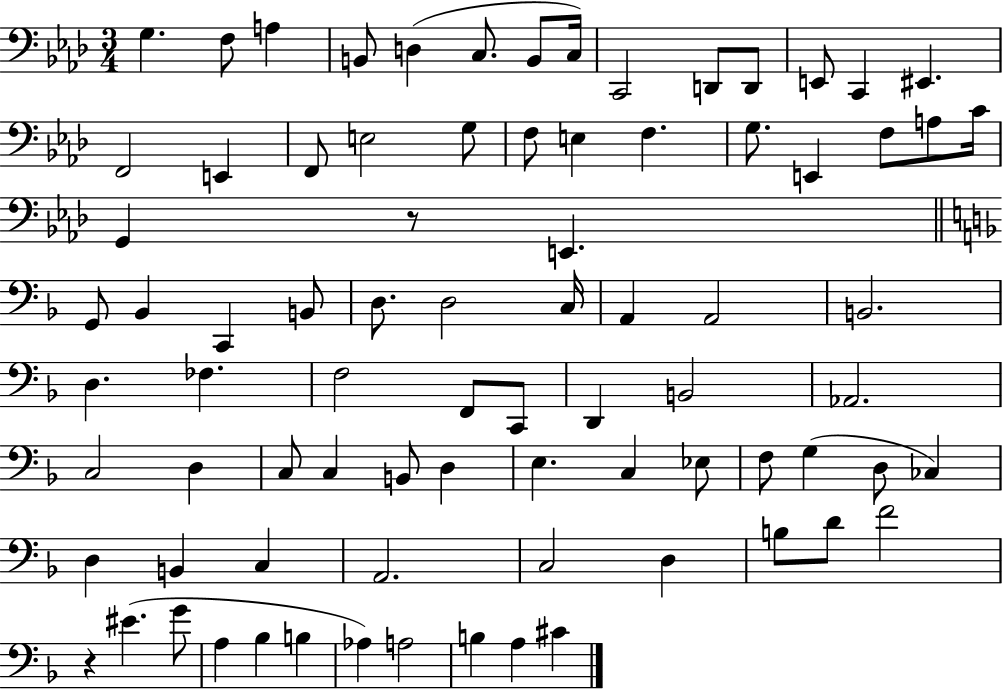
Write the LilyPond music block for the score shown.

{
  \clef bass
  \numericTimeSignature
  \time 3/4
  \key aes \major
  g4. f8 a4 | b,8 d4( c8. b,8 c16) | c,2 d,8 d,8 | e,8 c,4 eis,4. | \break f,2 e,4 | f,8 e2 g8 | f8 e4 f4. | g8. e,4 f8 a8 c'16 | \break g,4 r8 e,4. | \bar "||" \break \key f \major g,8 bes,4 c,4 b,8 | d8. d2 c16 | a,4 a,2 | b,2. | \break d4. fes4. | f2 f,8 c,8 | d,4 b,2 | aes,2. | \break c2 d4 | c8 c4 b,8 d4 | e4. c4 ees8 | f8 g4( d8 ces4) | \break d4 b,4 c4 | a,2. | c2 d4 | b8 d'8 f'2 | \break r4 eis'4.( g'8 | a4 bes4 b4 | aes4) a2 | b4 a4 cis'4 | \break \bar "|."
}